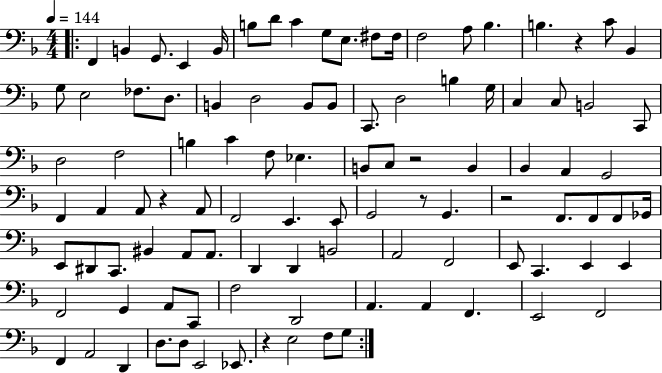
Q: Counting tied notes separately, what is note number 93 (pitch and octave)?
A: E3